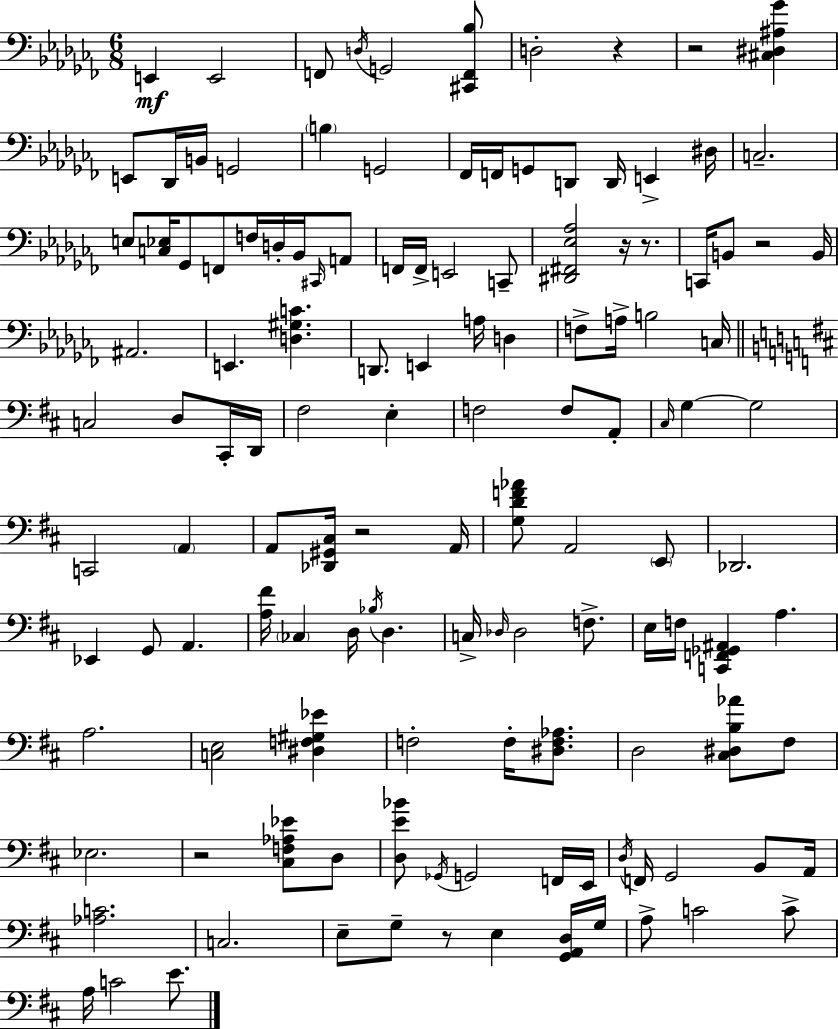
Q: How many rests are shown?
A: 8